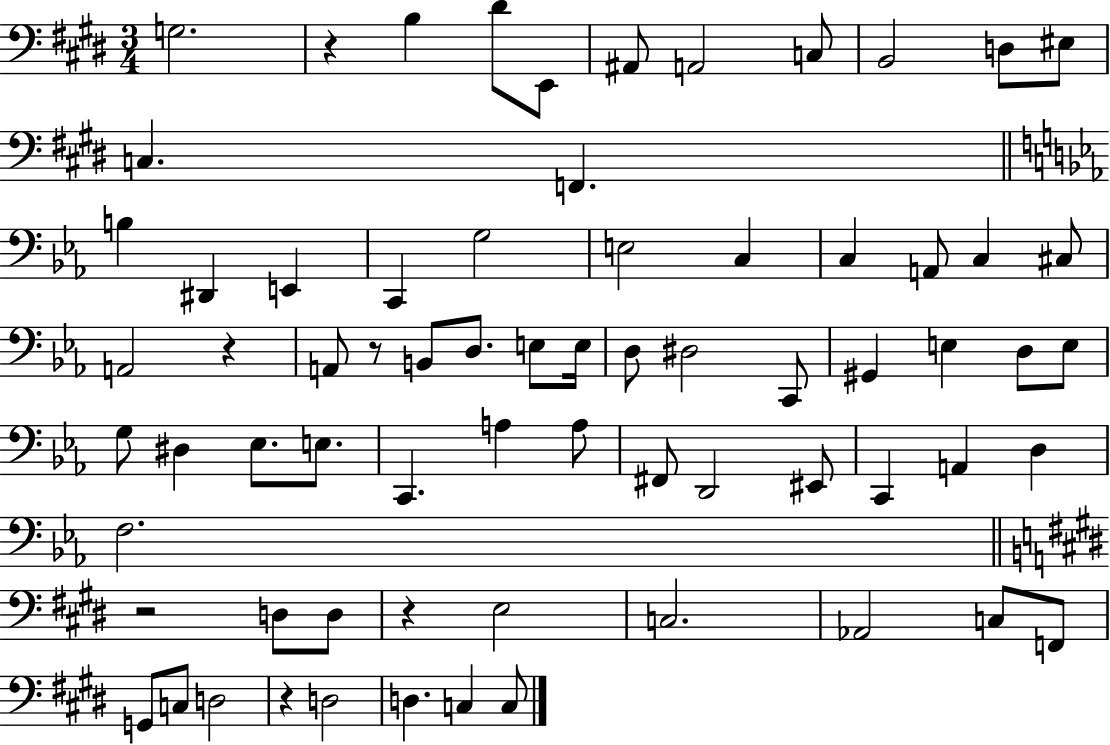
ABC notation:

X:1
T:
M:3/4
L:1/8
K:E clef=bass
=G,6 | z2 B,2 D E,, | ^A,, =A,,4 =C, | B,,4 =D, ^E, |
=C,3 =F,,3 ||
K:Eb clef=bass
=B,2 ^D,,2 =E,,2 | C,,2 G,4 | =E,4 C,2 | C,2 =A,, C,2 ^C, |
=A,,4 z2 | =A,, z =B,, D,3/2 =E, =E,/2 | D, ^D,4 C,, | ^G,,2 =E,2 D, =E, |
G, ^D,2 E,3/2 =E,3/2 | C,,3 =A,2 =A, | ^F,, D,,4 ^E,, | C,,2 =A,,2 D,2 |
F,6 ||
K:E clef=bass
z4 =D, =D, | z2 E,4 | =C,6 | _A,,4 =C, =F,, |
=G,, =C, =D,4 | z2 =D,4 | =D,3 =C,2 =C, |]